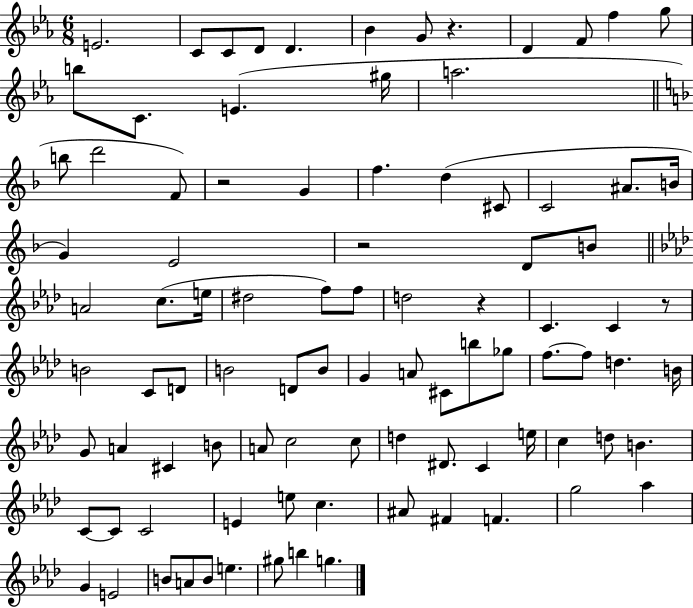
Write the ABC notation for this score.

X:1
T:
M:6/8
L:1/8
K:Eb
=E6 | C C D D3 | B2 G z3 | D2 F f2 g |
=b C3/2 (=E3 ^g/2 | =a6 ||
K:Dm
=b d'4 F) | z4 G2 | f3 (d2 ^C | C4 ^A3/2 =B/2 |
G2) E4 | z4 D =B ||
K:Ab
=A4 (c3/2 =e/2 | ^d4 f) f | =d4 z2 | C3 C2 z |
=B4 C =D | =B4 =D =B | G2 =A ^C =b _g | f3/2- f =d3 =B/2 |
G =A2 ^C2 =B | =A c4 c | =d2 ^D3/2 C2 =e/2 | c2 =d =B3 |
C- C C4 | =E2 =e c3 | ^A ^F2 =F3 | g4 a2 |
G2 =E4 | =B =A =B =e3 | ^g =b2 =g3 |]